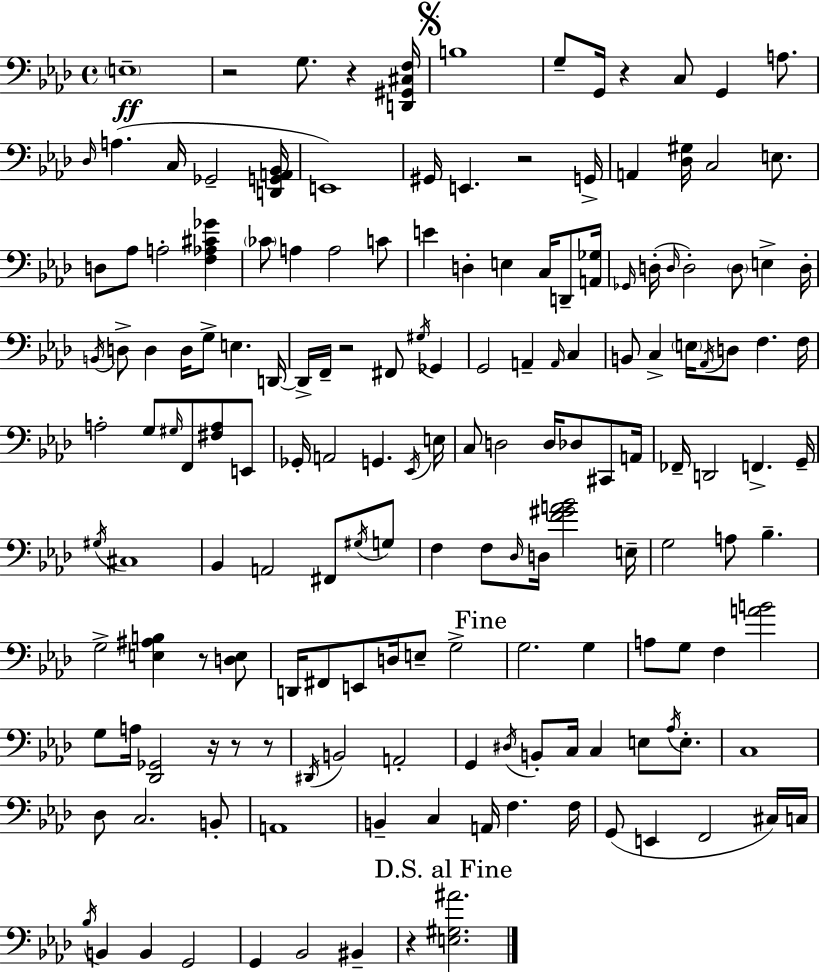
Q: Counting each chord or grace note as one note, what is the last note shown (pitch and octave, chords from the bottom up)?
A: [E3,G#3,A#4]